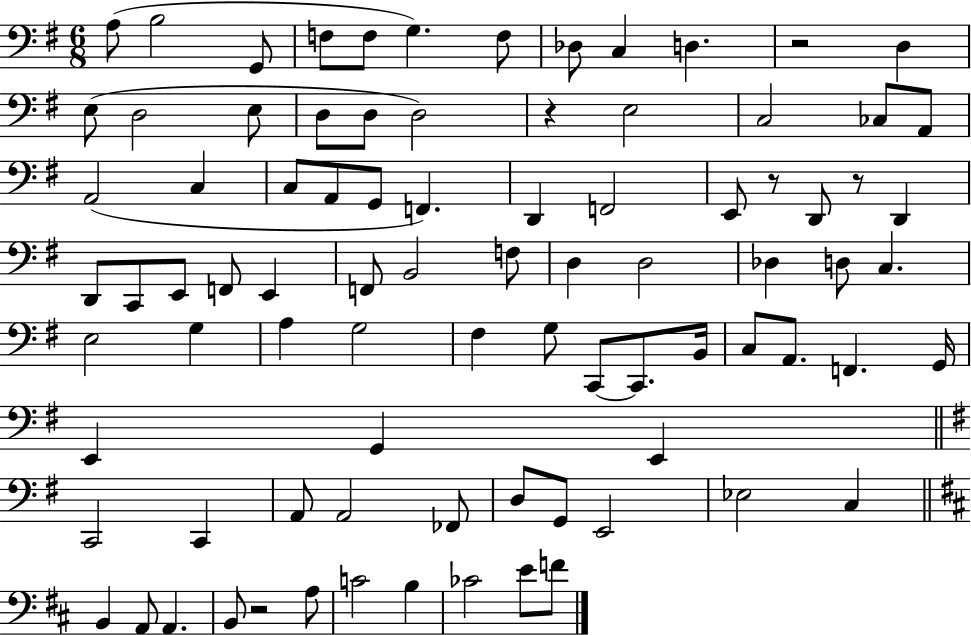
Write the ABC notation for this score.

X:1
T:
M:6/8
L:1/8
K:G clef=bass
(A, B,4 G,, | =F, =F, G,3) =F, | _D, C,2 =D,3 | z4 D,2 |
(E, D,4 E, | D, D, D,4) | z2 E,4 | C,4 _C, A,, |
(A,,4 C,2 | C, A,, G,, =F,,3) | D,,2 =F,,4 | E,, z D,, z D,,2 |
D,, C,, E,, =F,, E,,2 | =F,, B,,4 =F, | D,2 D,4 | _D,2 =D, C,3 |
E,4 G,2 | A,2 G,4 | F,2 G, C,,- C,,3/2 B,,/2 | C, A,,3/2 =F,,3 G,,/2 |
E,,2 G,,2 E,,2 ||
K:G clef=bass
C,,4 C,,2 | A,, A,,4 _F,, | D, G,, E,,4 | _E,4 C,2 ||
K:D clef=bass
B,,2 A,, A,,3 | B,, z4 A, | =C4 B,2 | _C4 E =F |]